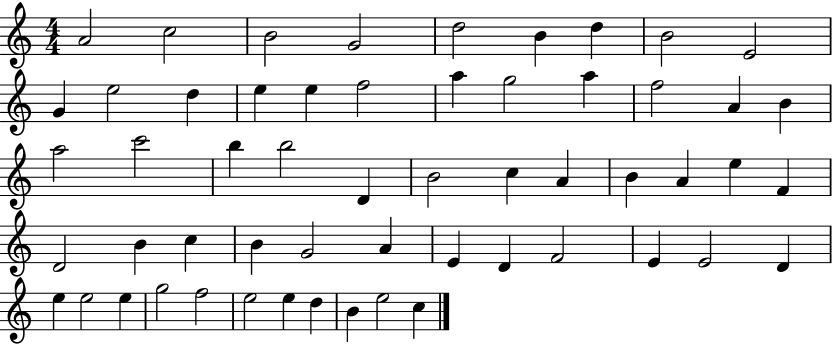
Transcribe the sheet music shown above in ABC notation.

X:1
T:
M:4/4
L:1/8
K:C
A4 c4 | B4 G4 | d4 B2 d2 | B4 E4 |
G2 e4 d2 | e2 e2 f4 | a2 g4 a2 | f4 A2 B2 |
a4 c'4 | b2 b4 D2 | B4 c2 A2 | B2 A2 e2 F2 |
D4 B2 c2 | B2 G4 A2 | E2 D2 F4 | E2 E4 D2 |
e2 e4 e2 | g4 f4 | e4 e2 d2 | B2 e4 c2 |]